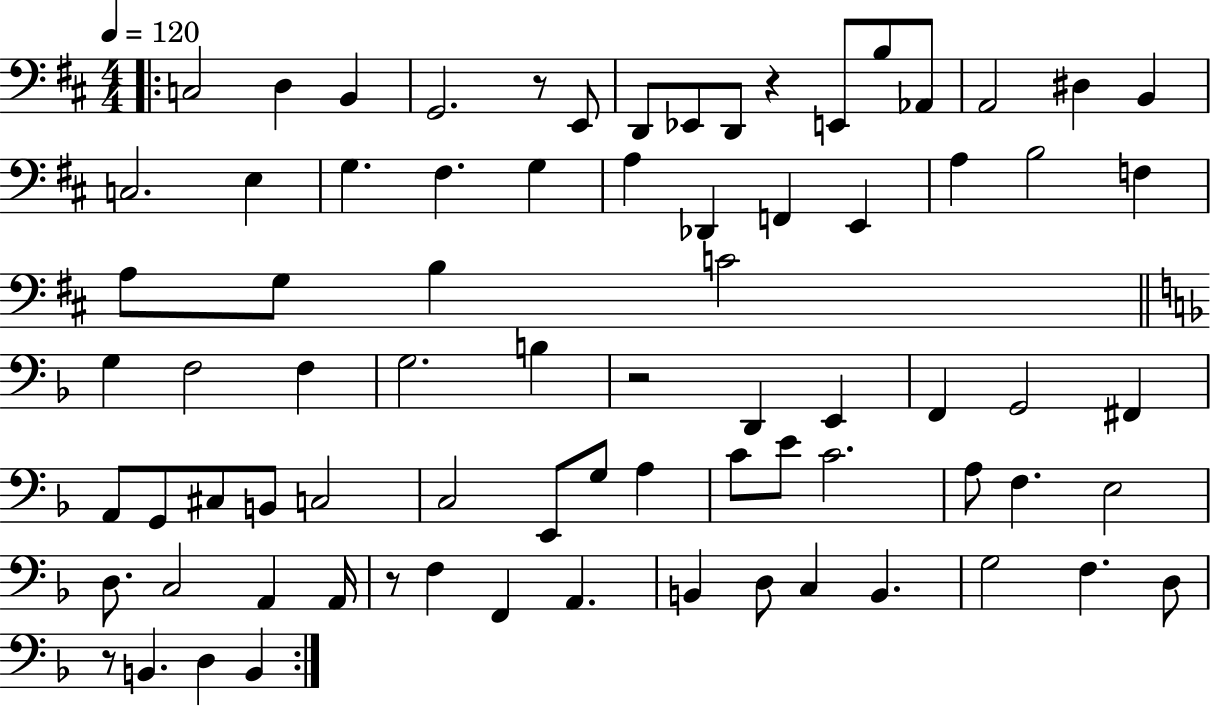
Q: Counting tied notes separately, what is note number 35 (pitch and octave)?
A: B3